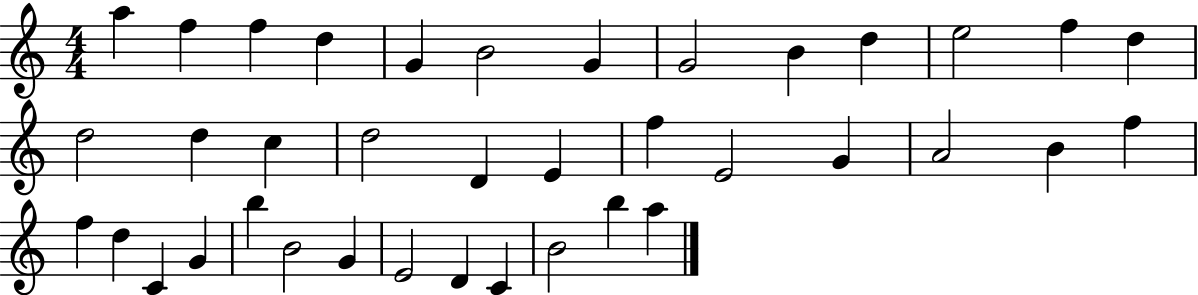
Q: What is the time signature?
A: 4/4